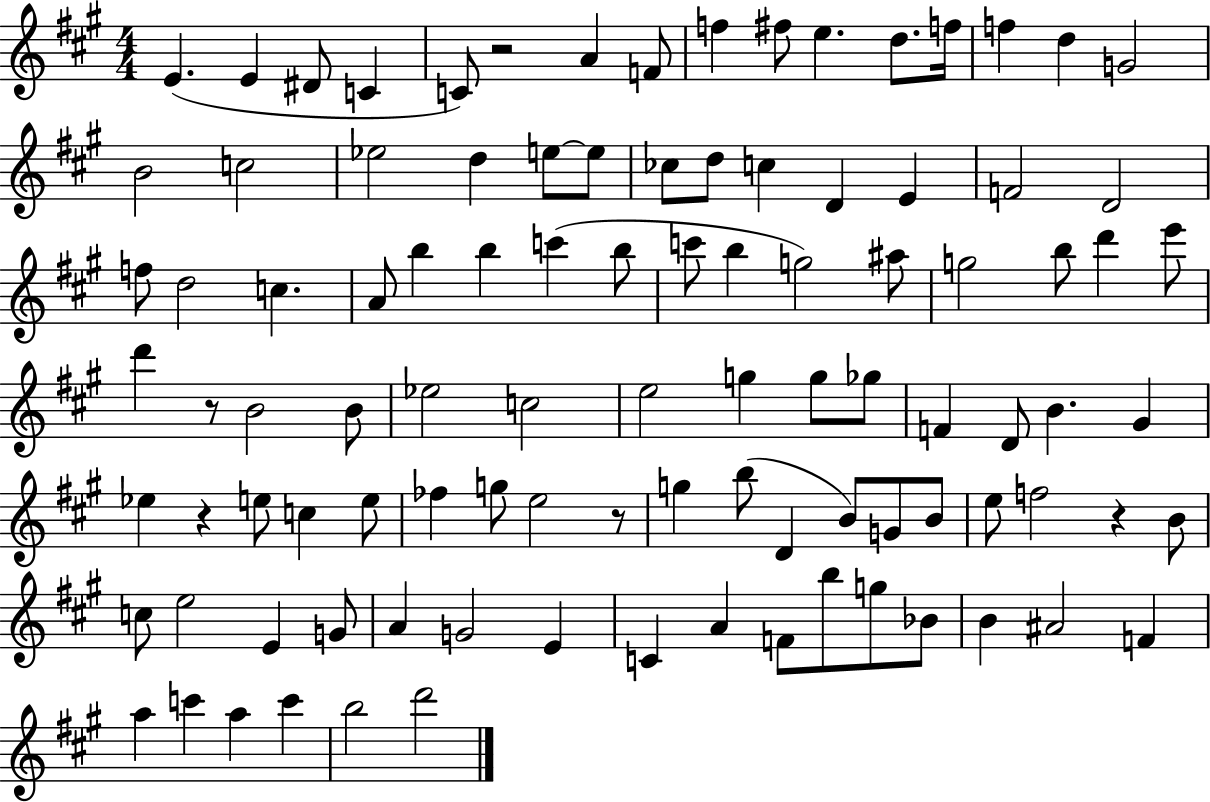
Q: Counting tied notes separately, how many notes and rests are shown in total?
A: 100